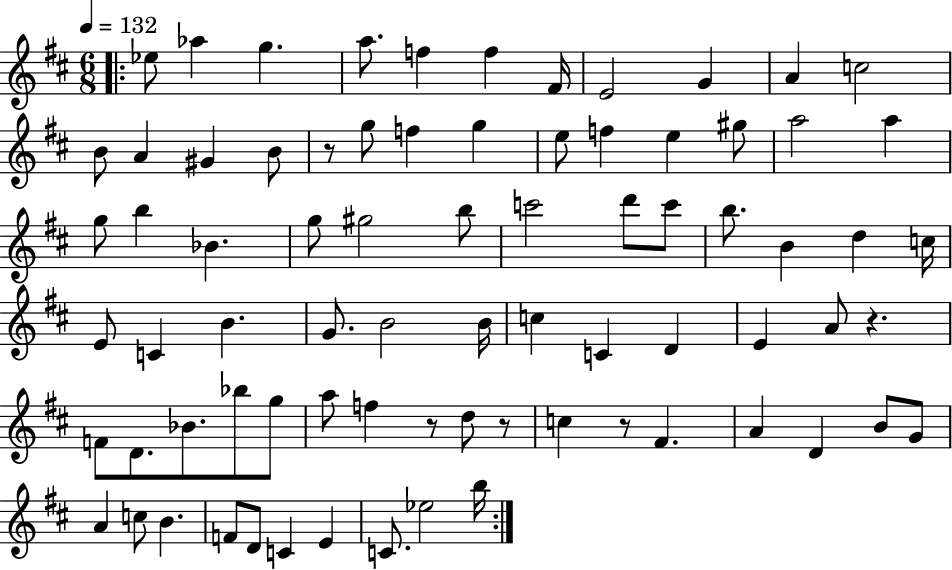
{
  \clef treble
  \numericTimeSignature
  \time 6/8
  \key d \major
  \tempo 4 = 132
  \repeat volta 2 { \bar ".|:" ees''8 aes''4 g''4. | a''8. f''4 f''4 fis'16 | e'2 g'4 | a'4 c''2 | \break b'8 a'4 gis'4 b'8 | r8 g''8 f''4 g''4 | e''8 f''4 e''4 gis''8 | a''2 a''4 | \break g''8 b''4 bes'4. | g''8 gis''2 b''8 | c'''2 d'''8 c'''8 | b''8. b'4 d''4 c''16 | \break e'8 c'4 b'4. | g'8. b'2 b'16 | c''4 c'4 d'4 | e'4 a'8 r4. | \break f'8 d'8. bes'8. bes''8 g''8 | a''8 f''4 r8 d''8 r8 | c''4 r8 fis'4. | a'4 d'4 b'8 g'8 | \break a'4 c''8 b'4. | f'8 d'8 c'4 e'4 | c'8. ees''2 b''16 | }
}